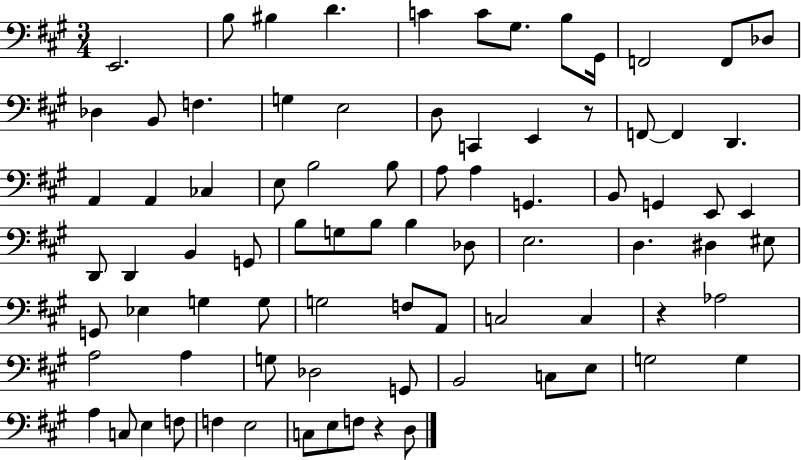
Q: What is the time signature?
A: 3/4